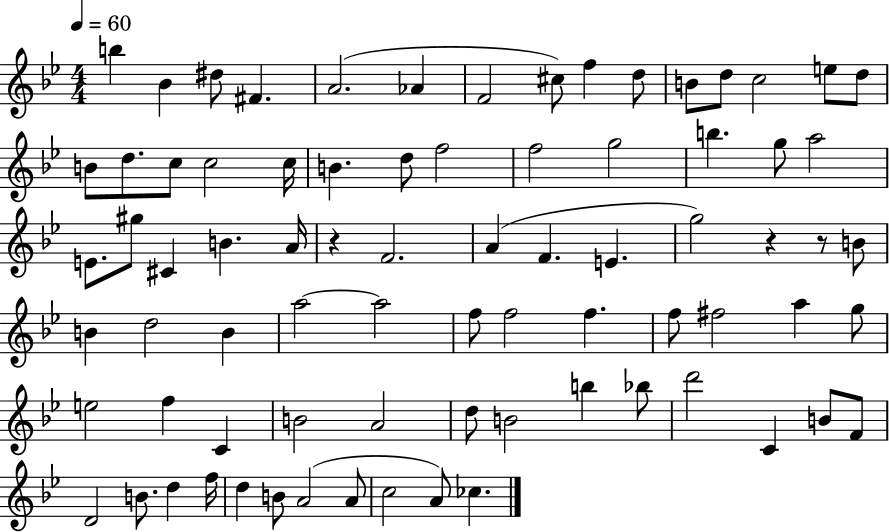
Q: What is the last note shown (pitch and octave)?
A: Cb5